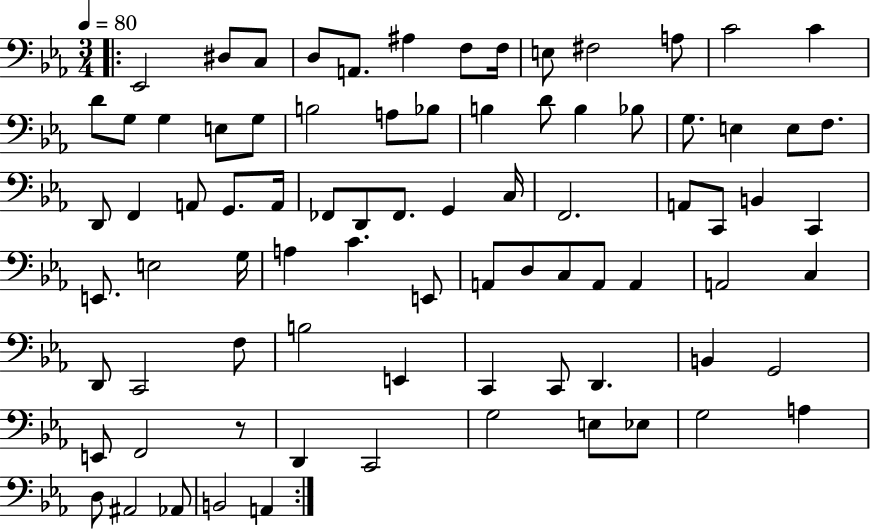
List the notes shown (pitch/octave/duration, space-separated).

Eb2/h D#3/e C3/e D3/e A2/e. A#3/q F3/e F3/s E3/e F#3/h A3/e C4/h C4/q D4/e G3/e G3/q E3/e G3/e B3/h A3/e Bb3/e B3/q D4/e B3/q Bb3/e G3/e. E3/q E3/e F3/e. D2/e F2/q A2/e G2/e. A2/s Fb2/e D2/e Fb2/e. G2/q C3/s F2/h. A2/e C2/e B2/q C2/q E2/e. E3/h G3/s A3/q C4/q. E2/e A2/e D3/e C3/e A2/e A2/q A2/h C3/q D2/e C2/h F3/e B3/h E2/q C2/q C2/e D2/q. B2/q G2/h E2/e F2/h R/e D2/q C2/h G3/h E3/e Eb3/e G3/h A3/q D3/e A#2/h Ab2/e B2/h A2/q